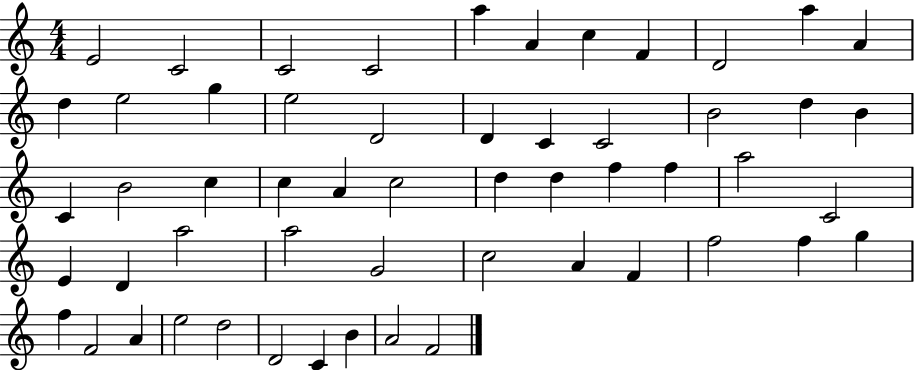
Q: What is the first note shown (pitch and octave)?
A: E4